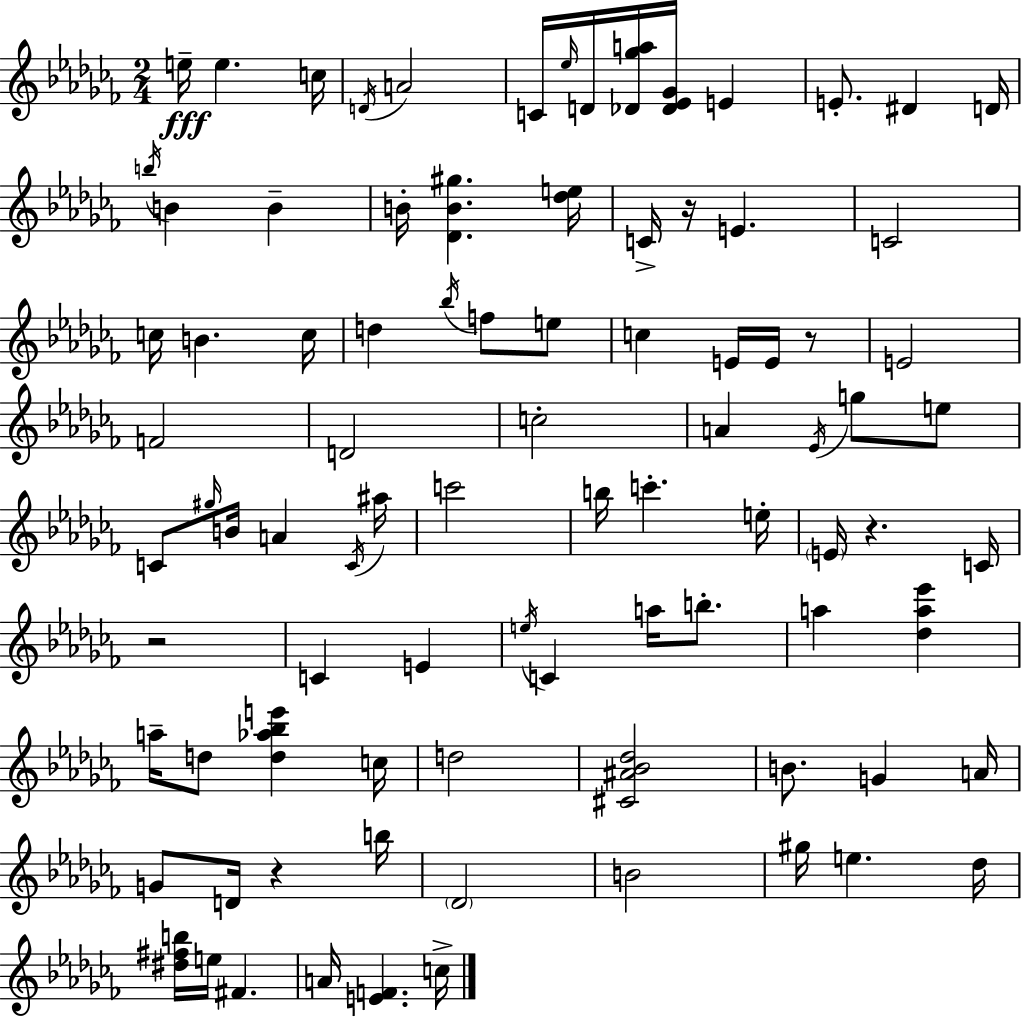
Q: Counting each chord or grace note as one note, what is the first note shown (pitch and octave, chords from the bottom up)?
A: E5